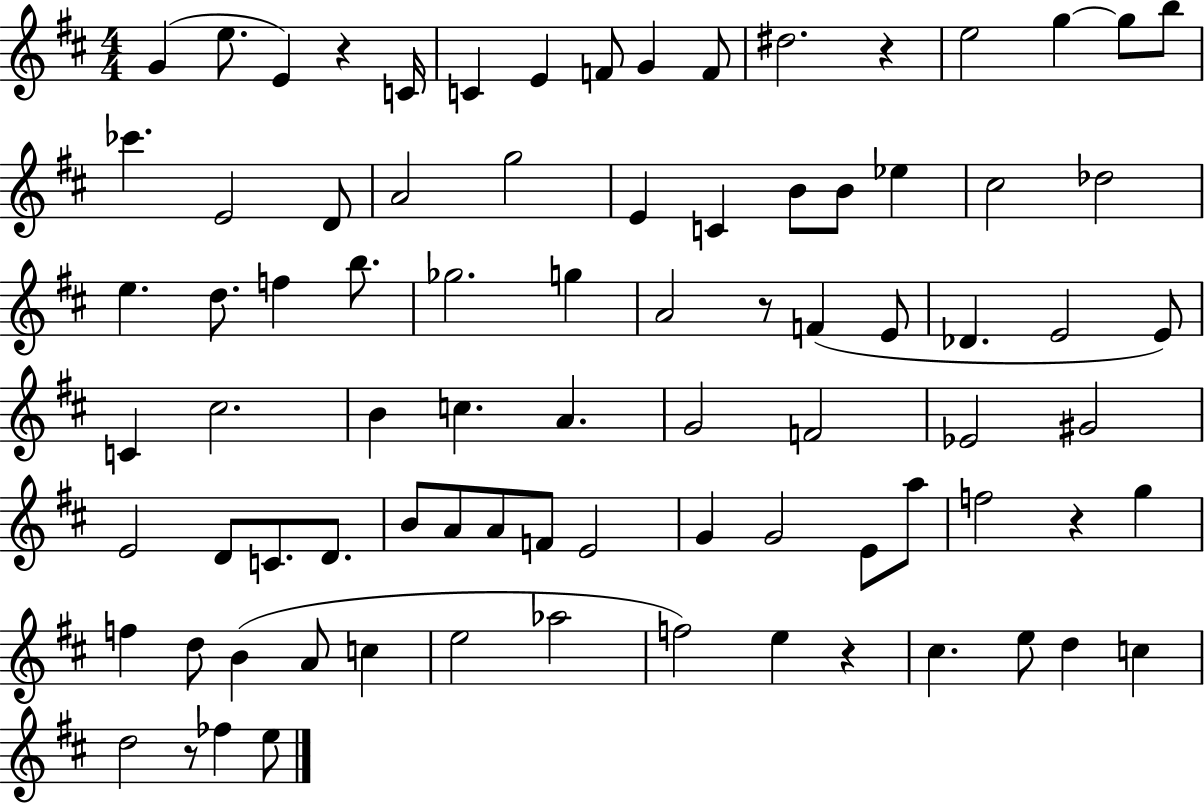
{
  \clef treble
  \numericTimeSignature
  \time 4/4
  \key d \major
  g'4( e''8. e'4) r4 c'16 | c'4 e'4 f'8 g'4 f'8 | dis''2. r4 | e''2 g''4~ g''8 b''8 | \break ces'''4. e'2 d'8 | a'2 g''2 | e'4 c'4 b'8 b'8 ees''4 | cis''2 des''2 | \break e''4. d''8. f''4 b''8. | ges''2. g''4 | a'2 r8 f'4( e'8 | des'4. e'2 e'8) | \break c'4 cis''2. | b'4 c''4. a'4. | g'2 f'2 | ees'2 gis'2 | \break e'2 d'8 c'8. d'8. | b'8 a'8 a'8 f'8 e'2 | g'4 g'2 e'8 a''8 | f''2 r4 g''4 | \break f''4 d''8 b'4( a'8 c''4 | e''2 aes''2 | f''2) e''4 r4 | cis''4. e''8 d''4 c''4 | \break d''2 r8 fes''4 e''8 | \bar "|."
}